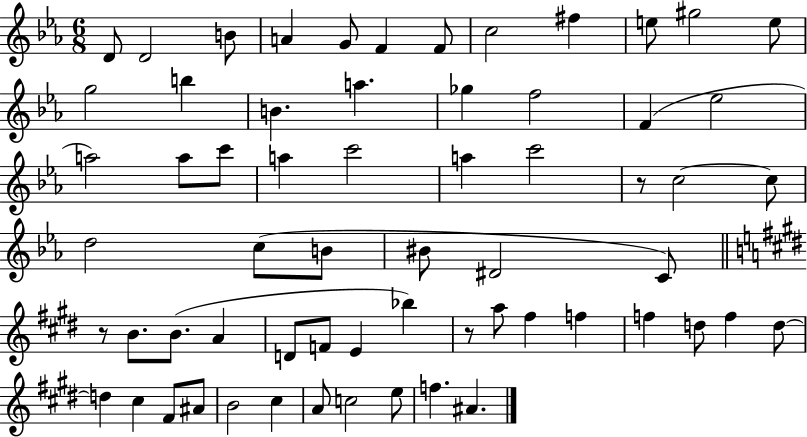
D4/e D4/h B4/e A4/q G4/e F4/q F4/e C5/h F#5/q E5/e G#5/h E5/e G5/h B5/q B4/q. A5/q. Gb5/q F5/h F4/q Eb5/h A5/h A5/e C6/e A5/q C6/h A5/q C6/h R/e C5/h C5/e D5/h C5/e B4/e B#4/e D#4/h C4/e R/e B4/e. B4/e. A4/q D4/e F4/e E4/q Bb5/q R/e A5/e F#5/q F5/q F5/q D5/e F5/q D5/e D5/q C#5/q F#4/e A#4/e B4/h C#5/q A4/e C5/h E5/e F5/q. A#4/q.